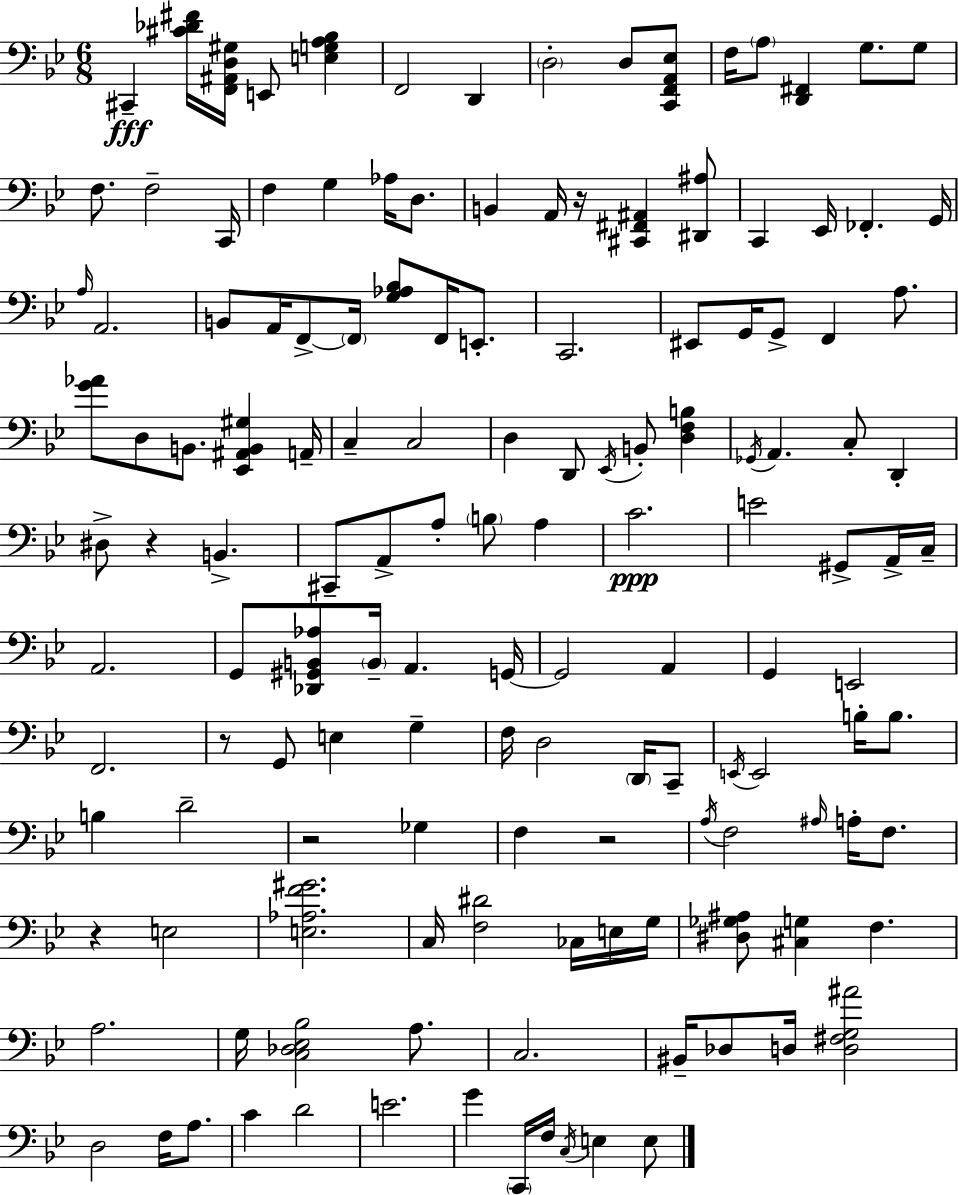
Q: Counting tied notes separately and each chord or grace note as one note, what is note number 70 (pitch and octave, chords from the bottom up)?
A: E4